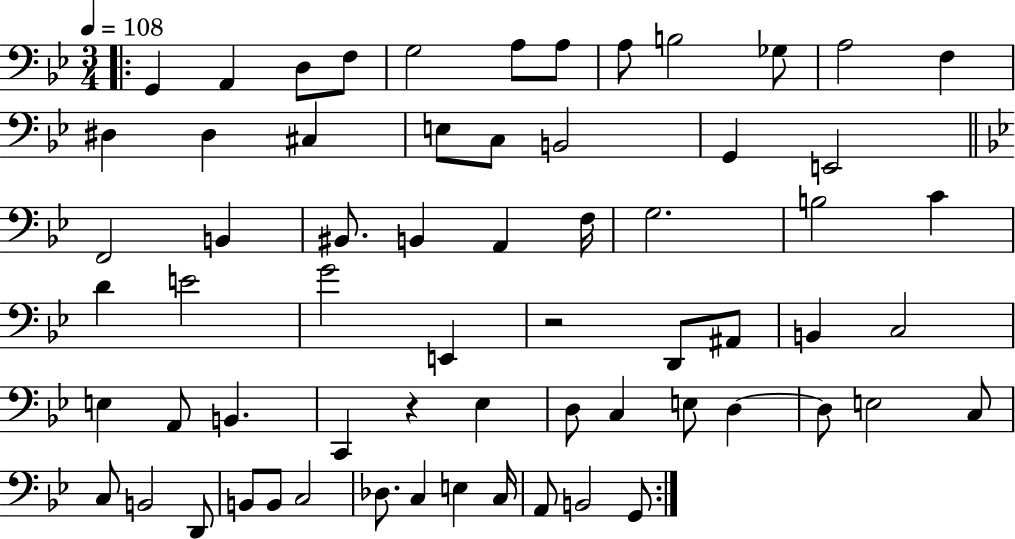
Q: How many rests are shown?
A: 2